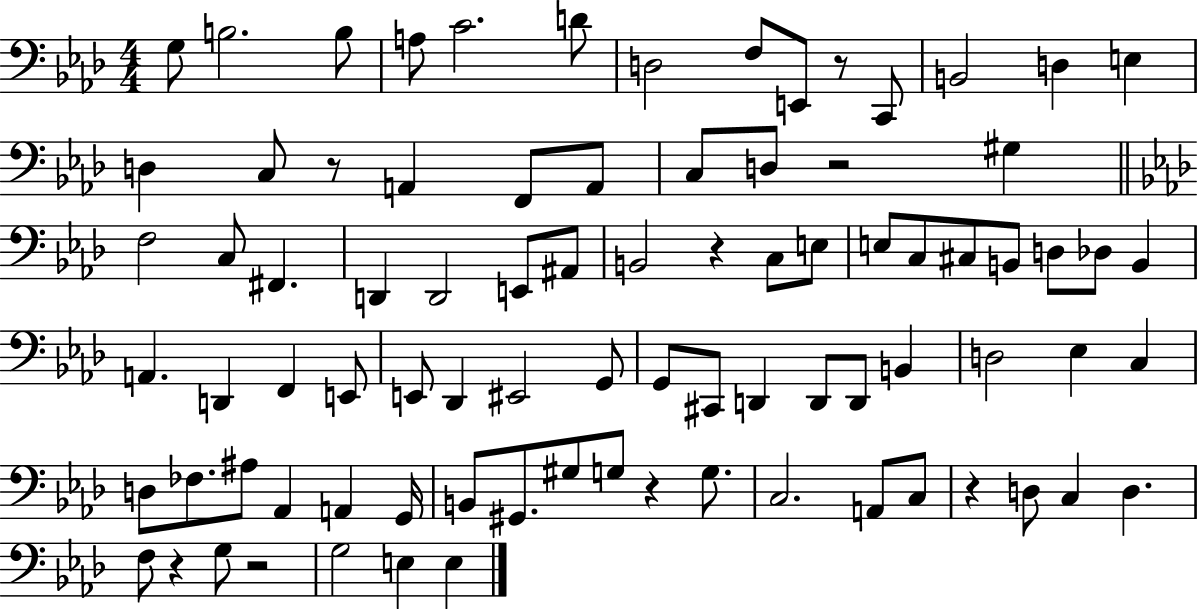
{
  \clef bass
  \numericTimeSignature
  \time 4/4
  \key aes \major
  g8 b2. b8 | a8 c'2. d'8 | d2 f8 e,8 r8 c,8 | b,2 d4 e4 | \break d4 c8 r8 a,4 f,8 a,8 | c8 d8 r2 gis4 | \bar "||" \break \key aes \major f2 c8 fis,4. | d,4 d,2 e,8 ais,8 | b,2 r4 c8 e8 | e8 c8 cis8 b,8 d8 des8 b,4 | \break a,4. d,4 f,4 e,8 | e,8 des,4 eis,2 g,8 | g,8 cis,8 d,4 d,8 d,8 b,4 | d2 ees4 c4 | \break d8 fes8. ais8 aes,4 a,4 g,16 | b,8 gis,8. gis8 g8 r4 g8. | c2. a,8 c8 | r4 d8 c4 d4. | \break f8 r4 g8 r2 | g2 e4 e4 | \bar "|."
}